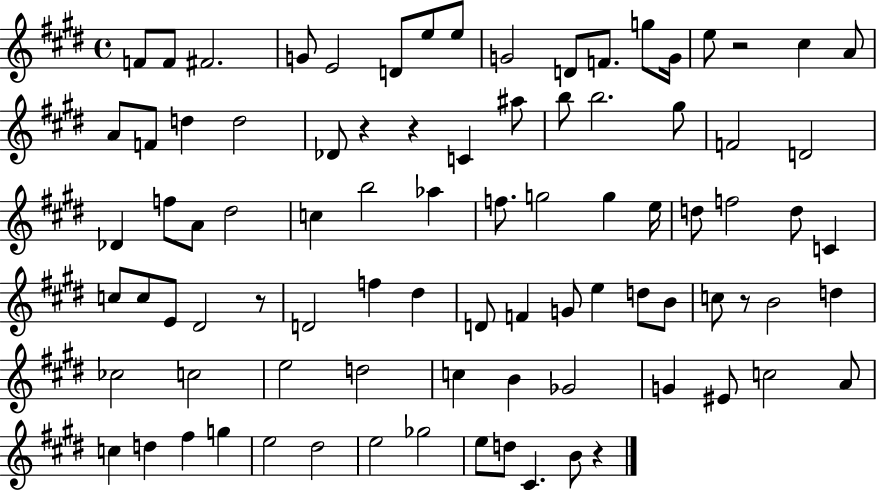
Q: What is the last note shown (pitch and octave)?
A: B4